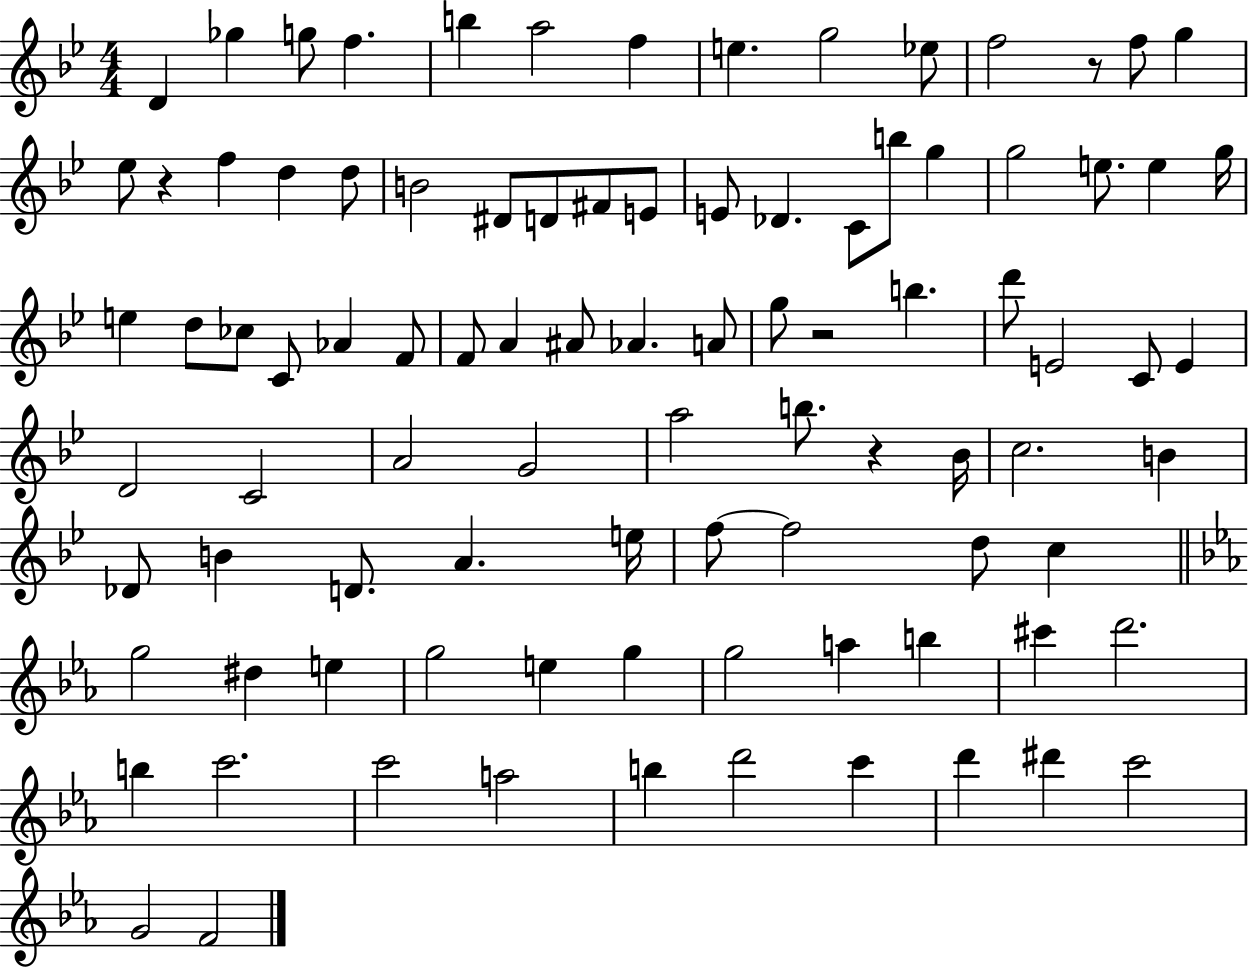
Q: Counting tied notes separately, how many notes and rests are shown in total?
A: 93